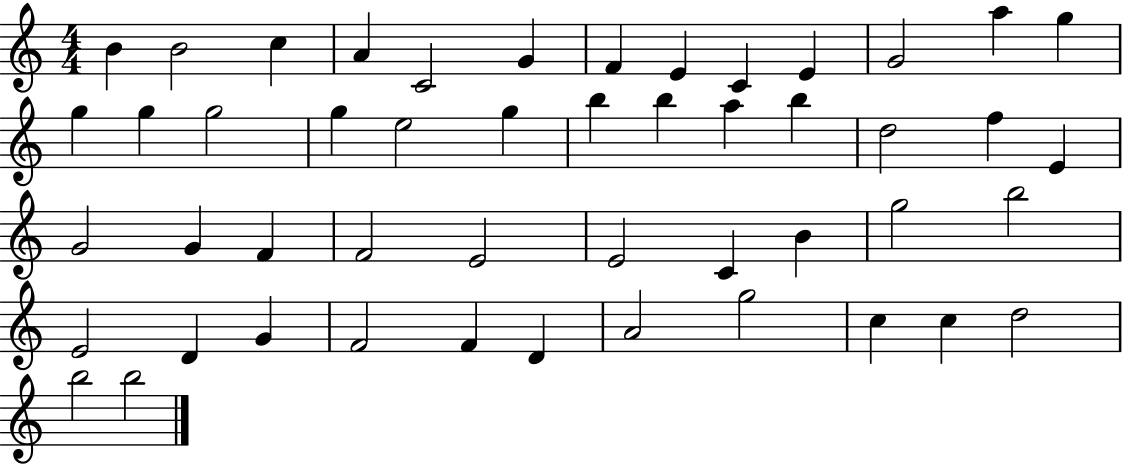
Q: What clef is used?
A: treble